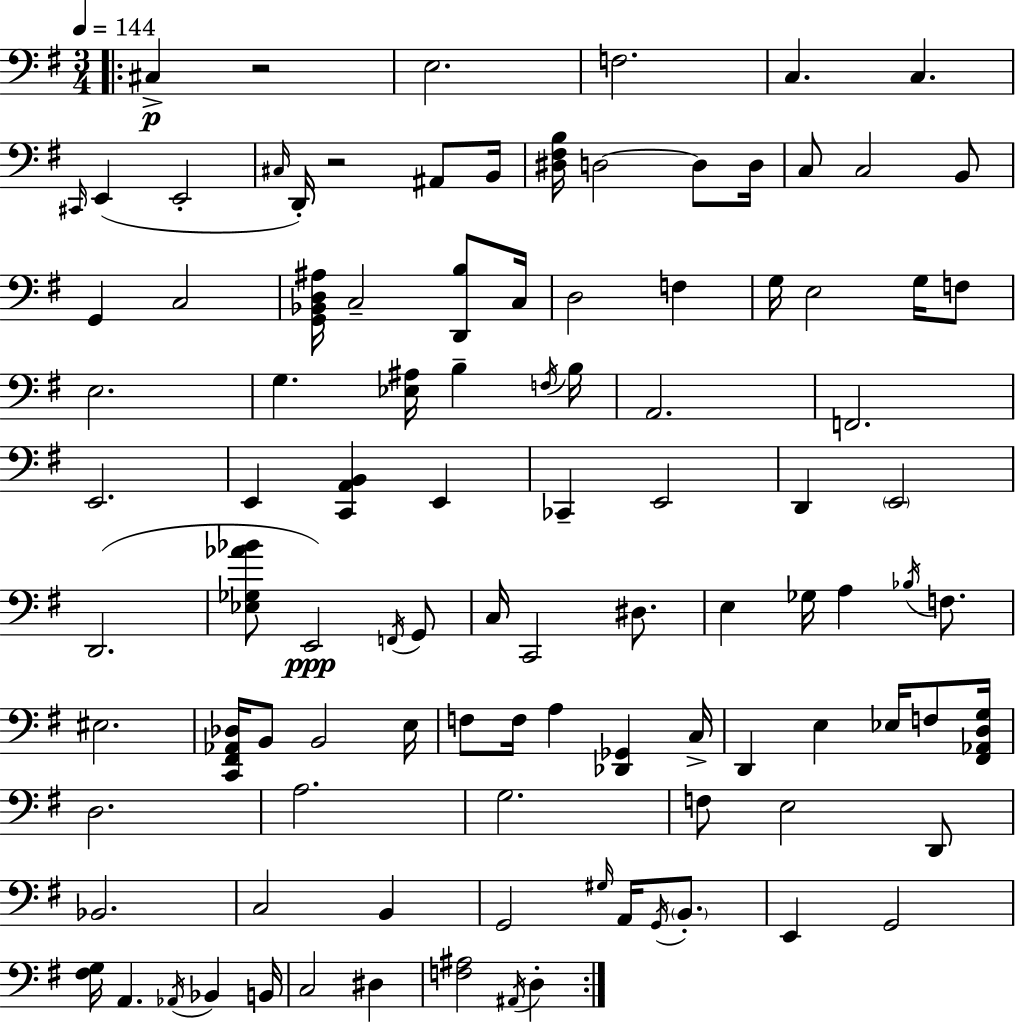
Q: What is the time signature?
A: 3/4